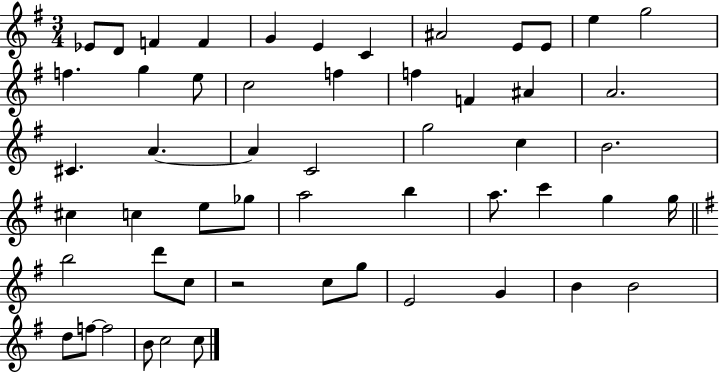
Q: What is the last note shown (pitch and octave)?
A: C5